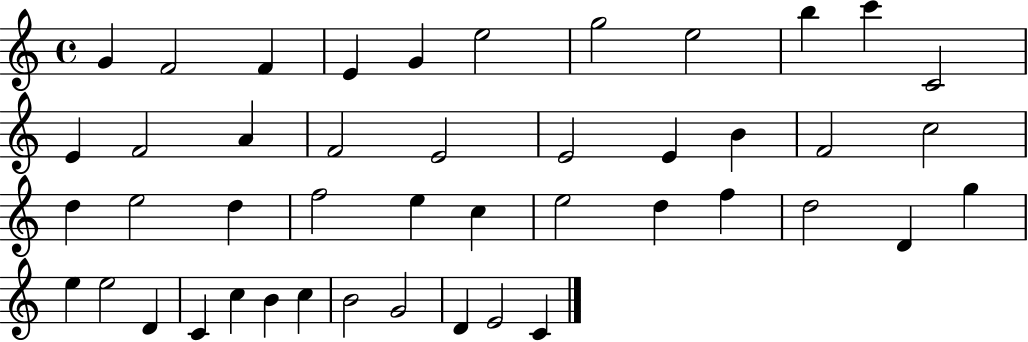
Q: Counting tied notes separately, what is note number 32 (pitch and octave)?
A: D4